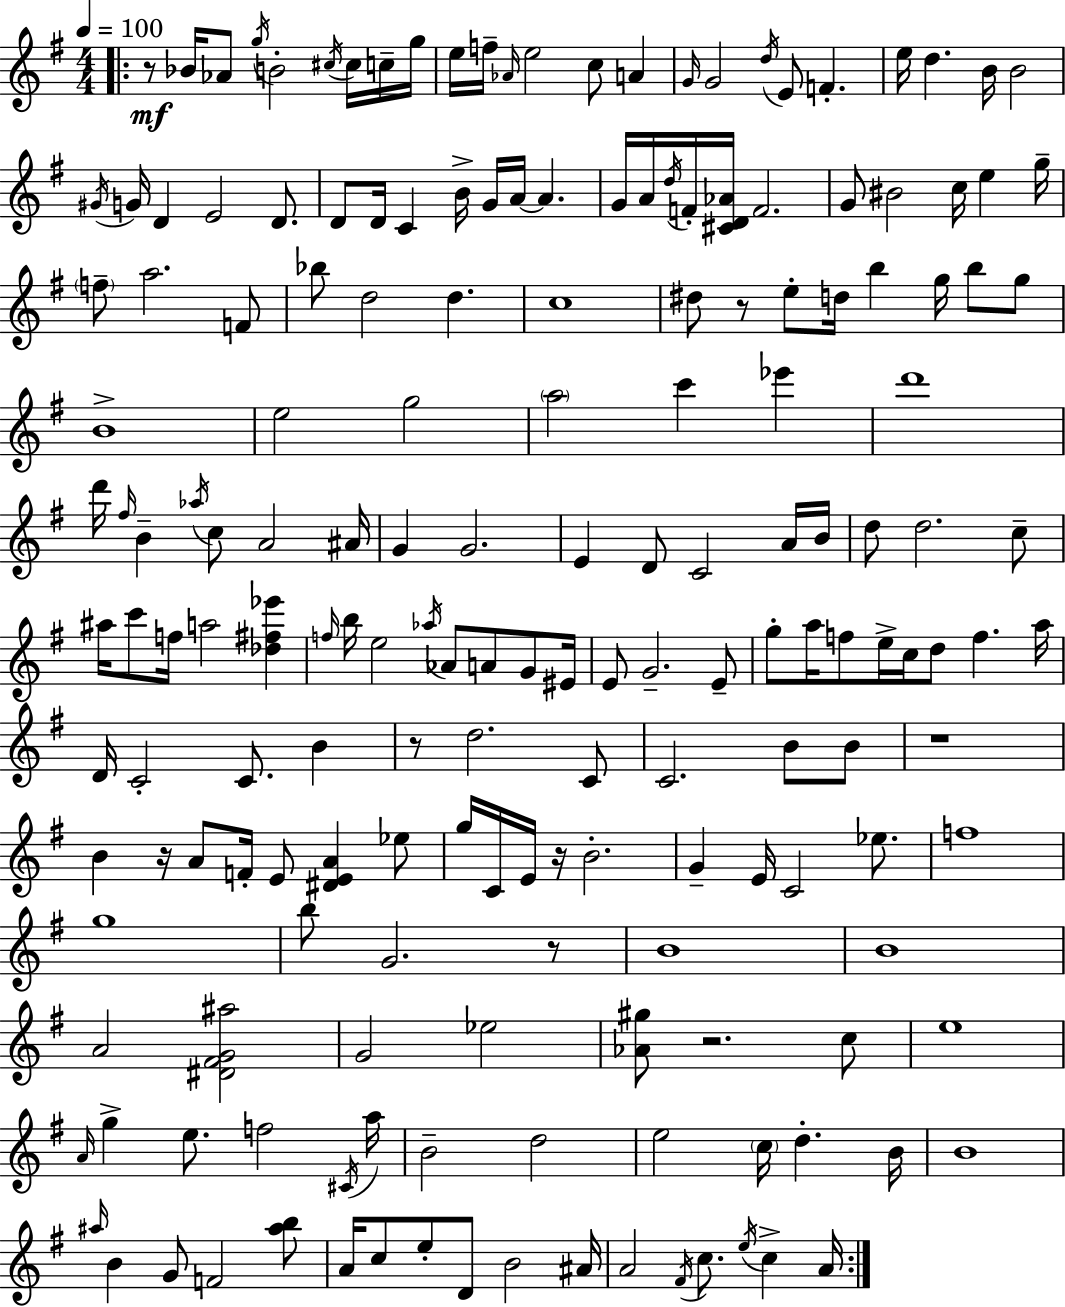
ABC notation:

X:1
T:
M:4/4
L:1/8
Q:1/4=100
K:G
|: !mf!z _B/2 _A {/g/2} .=B4 {/^c/2} ^c/2 !tenuto!=c/2 g/2 | e/2 !tenuto!=f/2 {_A/2} e4 c =A2 | {G/2} G4 {/d/2} E .=F3 | e/2 d3 B/2 B4 |
{/^G/2} =G/2 D2 E4 D3/2 | D D/2 C2 !accent!B/2 G/2 A/2- A3 | G/2 A/2 {/d/2} .=F/2 [^CD_A]/2 =F6 | G ^B4 c/2 e2 !tenuto!g/2 |
!tenuto!=f a6 =F | _b d4 d3 | c8 | ^d z .e =d/2 b2 g/2 b g |
!accent!B8 | e4 g4 | a4 c'2 _e'2 | d'8 |
d'/2 {f/2} !tenuto!B2 {/_a/2} c =A4 ^A/2 | G2 G6 | E2 D C4 A/2 B/2 | d d6 !tenuto!c |
^a/2 c' =f/2 =a4 [_d^f_e']2 | {=f/2} b/2 e4 {/_a/2} _A =A G ^E/2 | E !tenuto!G6 !tenuto!E | .g a/2 =f !accent!e/2 c/2 d =f3 a/2 |
D/2 .C4 C3/2 B2 | z d6 C | C6 B B | z8 |
B2 z/2 A .=F/2 E [^DEA]2 _e | g/2 C/2 E/2 z/2 .B6 | !tenuto!G2 E/2 C4 _e3/2 | =f8 |
g8 | b G6 z | B8 | B8 |
A4 [^DFG^a]4 | G4 _e4 | [_A^g] z6 c | e8 |
{A/2} !accent!g2 e3/2 =f4 {/^C/2} a/2 | !tenuto!B4 d4 | e4 c/2 .d3 B/2 | B8 |
{^a/2} B2 G =F4 [^ab] | A/2 c .e D B4 ^A/2 | A4 {/F/2} c3/2 {/e/2} !accent!c2 A/2 :|